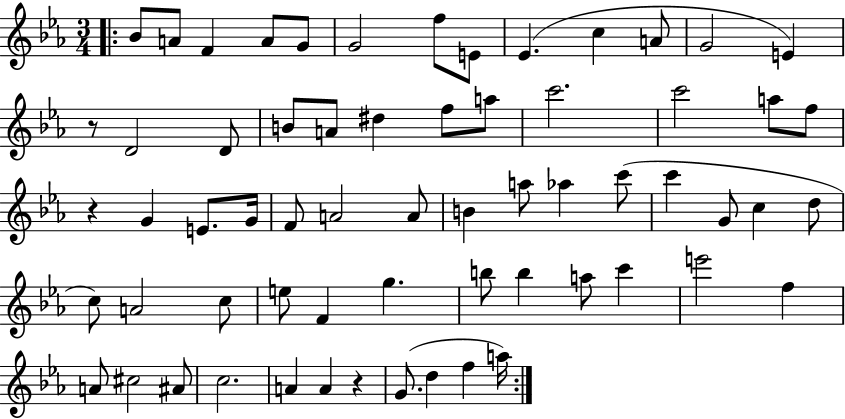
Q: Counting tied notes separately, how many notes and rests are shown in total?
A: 63